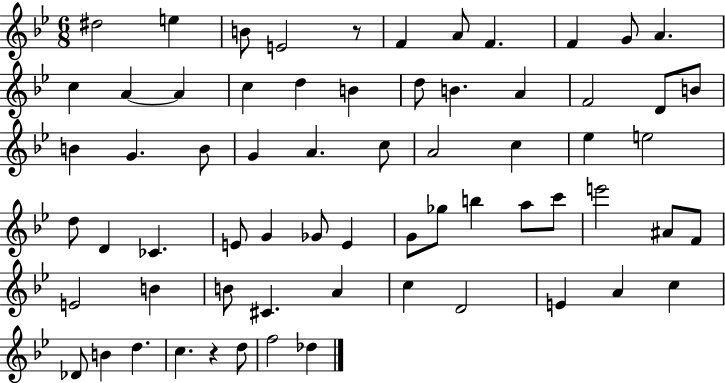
{
  \clef treble
  \numericTimeSignature
  \time 6/8
  \key bes \major
  dis''2 e''4 | b'8 e'2 r8 | f'4 a'8 f'4. | f'4 g'8 a'4. | \break c''4 a'4~ a'4 | c''4 d''4 b'4 | d''8 b'4. a'4 | f'2 d'8 b'8 | \break b'4 g'4. b'8 | g'4 a'4. c''8 | a'2 c''4 | ees''4 e''2 | \break d''8 d'4 ces'4. | e'8 g'4 ges'8 e'4 | g'8 ges''8 b''4 a''8 c'''8 | e'''2 ais'8 f'8 | \break e'2 b'4 | b'8 cis'4. a'4 | c''4 d'2 | e'4 a'4 c''4 | \break des'8 b'4 d''4. | c''4. r4 d''8 | f''2 des''4 | \bar "|."
}